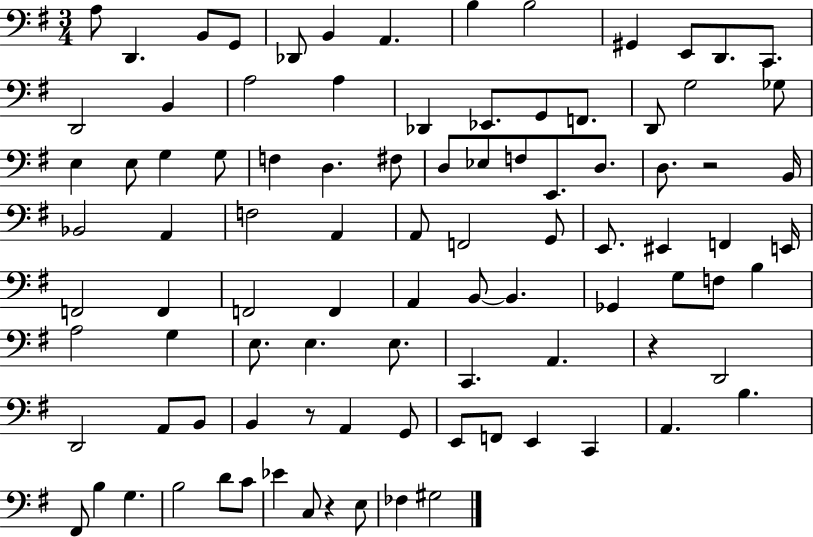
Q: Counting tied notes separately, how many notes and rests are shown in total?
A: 95